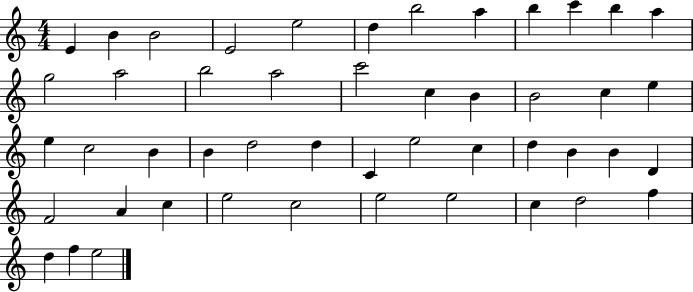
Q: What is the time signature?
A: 4/4